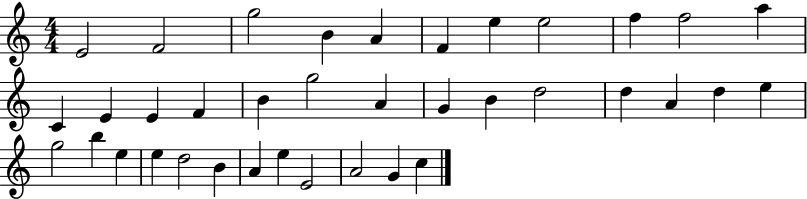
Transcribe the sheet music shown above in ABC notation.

X:1
T:
M:4/4
L:1/8
K:C
E4 F4 | g4 B2 A2 | F2 e2 e4 | f2 f4 a2 |
C2 E2 E2 F2 | B2 g4 A2 | G2 B2 d4 | d2 A2 d2 e2 |
g4 b2 e2 | e2 d4 B2 | A2 e2 E4 | A4 G2 c2 |]